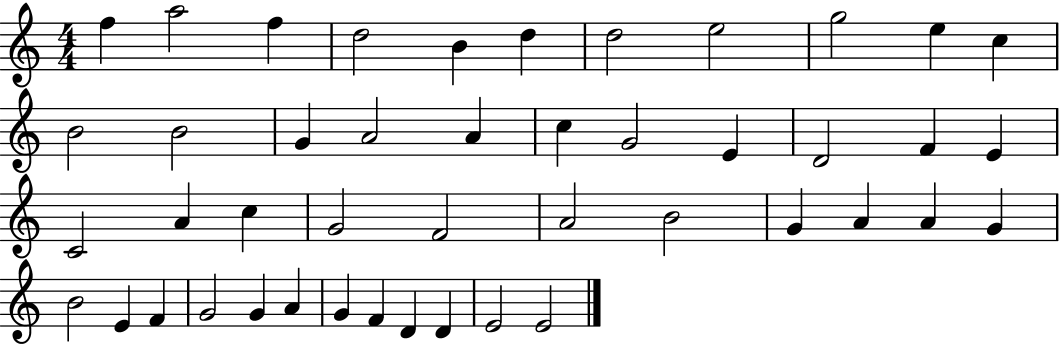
F5/q A5/h F5/q D5/h B4/q D5/q D5/h E5/h G5/h E5/q C5/q B4/h B4/h G4/q A4/h A4/q C5/q G4/h E4/q D4/h F4/q E4/q C4/h A4/q C5/q G4/h F4/h A4/h B4/h G4/q A4/q A4/q G4/q B4/h E4/q F4/q G4/h G4/q A4/q G4/q F4/q D4/q D4/q E4/h E4/h